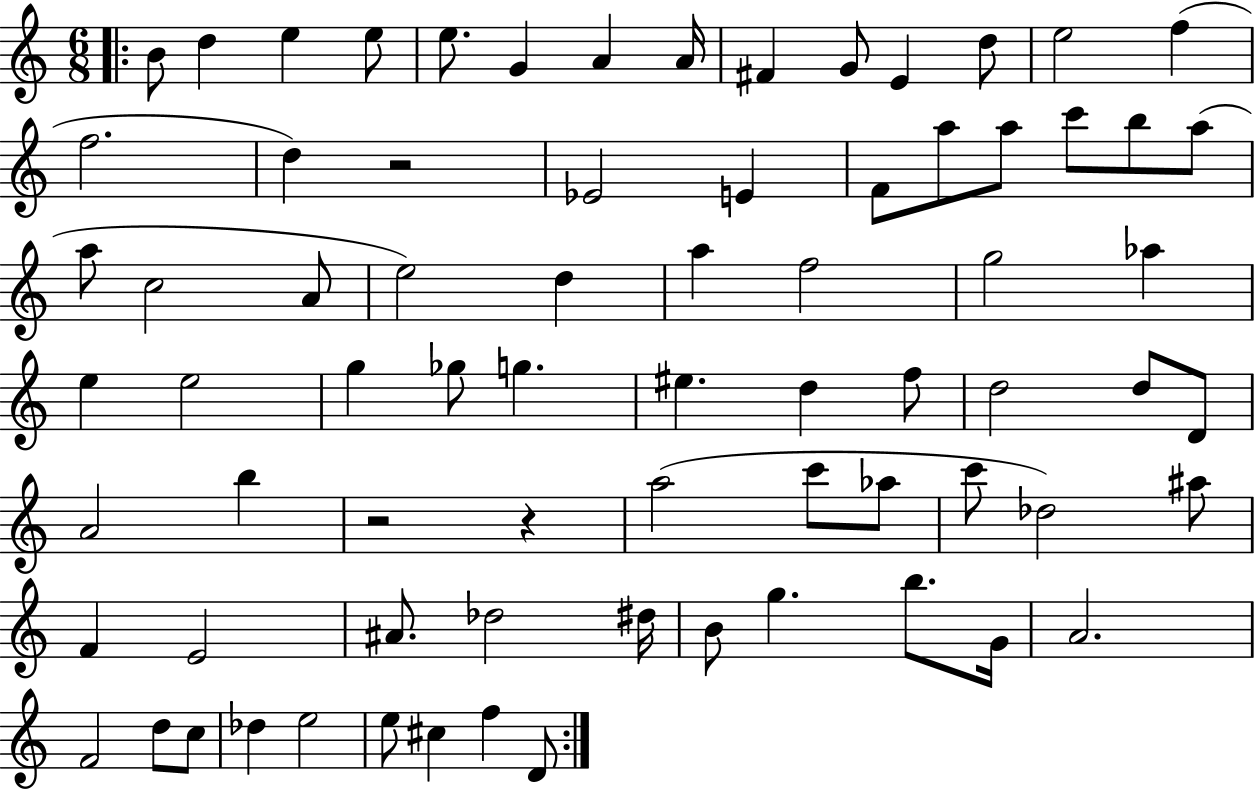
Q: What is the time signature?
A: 6/8